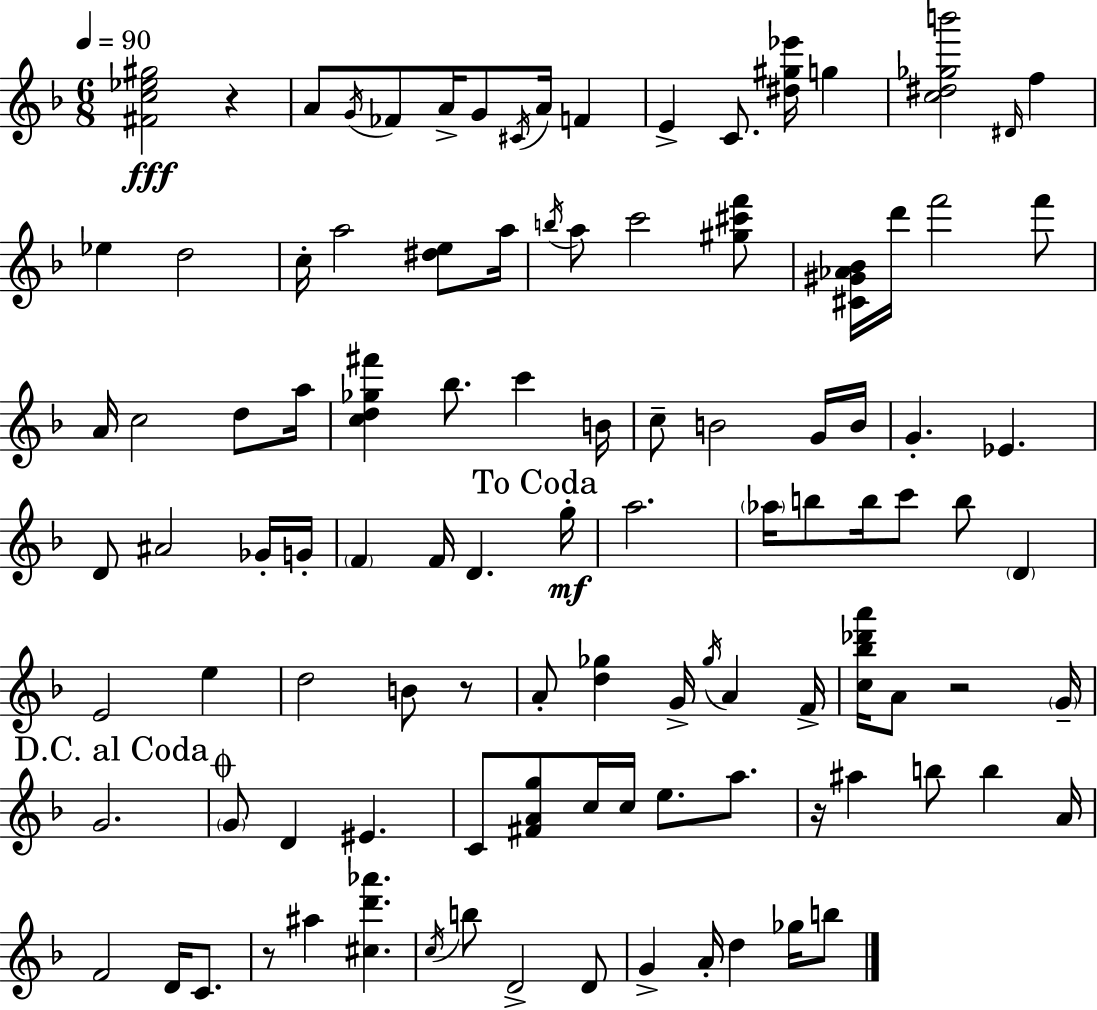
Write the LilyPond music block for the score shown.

{
  \clef treble
  \numericTimeSignature
  \time 6/8
  \key f \major
  \tempo 4 = 90
  <fis' c'' ees'' gis''>2\fff r4 | a'8 \acciaccatura { g'16 } fes'8 a'16-> g'8 \acciaccatura { cis'16 } a'16 f'4 | e'4-> c'8. <dis'' gis'' ees'''>16 g''4 | <c'' dis'' ges'' b'''>2 \grace { dis'16 } f''4 | \break ees''4 d''2 | c''16-. a''2 <dis'' e''>8 a''16 | \acciaccatura { b''16 } a''8 c'''2 <gis'' cis''' f'''>8 | <cis' gis' aes' bes'>16 d'''16 f'''2 f'''8 | \break a'16 c''2 d''8 a''16 | <c'' d'' ges'' fis'''>4 bes''8. c'''4 b'16 | c''8-- b'2 g'16 b'16 | g'4.-. ees'4. | \break d'8 ais'2 ges'16-. g'16-. | \parenthesize f'4 f'16 d'4. g''16-.\mf | \once \override Score.RehearsalMark.break-visibility = #begin-of-line-invisible \once \override Score.RehearsalMark.self-alignment-X = #RIGHT \mark "To Coda" a''2. | \parenthesize aes''16 b''8 b''16 c'''8 b''8 \parenthesize d'4 | \break e'2 e''4 | d''2 b'8 r8 | a'8-. <d'' ges''>4 g'16-> \acciaccatura { ges''16 } a'4 f'16-> | <c'' bes'' des''' a'''>16 a'8 r2 \parenthesize g'16-- | \break g'2. | \once \override Score.RehearsalMark.break-visibility = #begin-of-line-invisible \once \override Score.RehearsalMark.self-alignment-X = #RIGHT \mark "D.C. al Coda" <>^\markup { \musicglyph "scripts.coda" } \parenthesize g'8 d'4 eis'4. | c'8 <fis' a' g''>8 c''16 c''16 e''8. a''8. | r16 ais''4 b''8 b''4 a'16 | \break f'2 d'16 c'8. | r8 ais''4 <cis'' d''' aes'''>4. | \acciaccatura { c''16 } b''8 d'2-> d'8 | g'4-> a'16-. d''4 ges''16 b''8 | \break \bar "|."
}